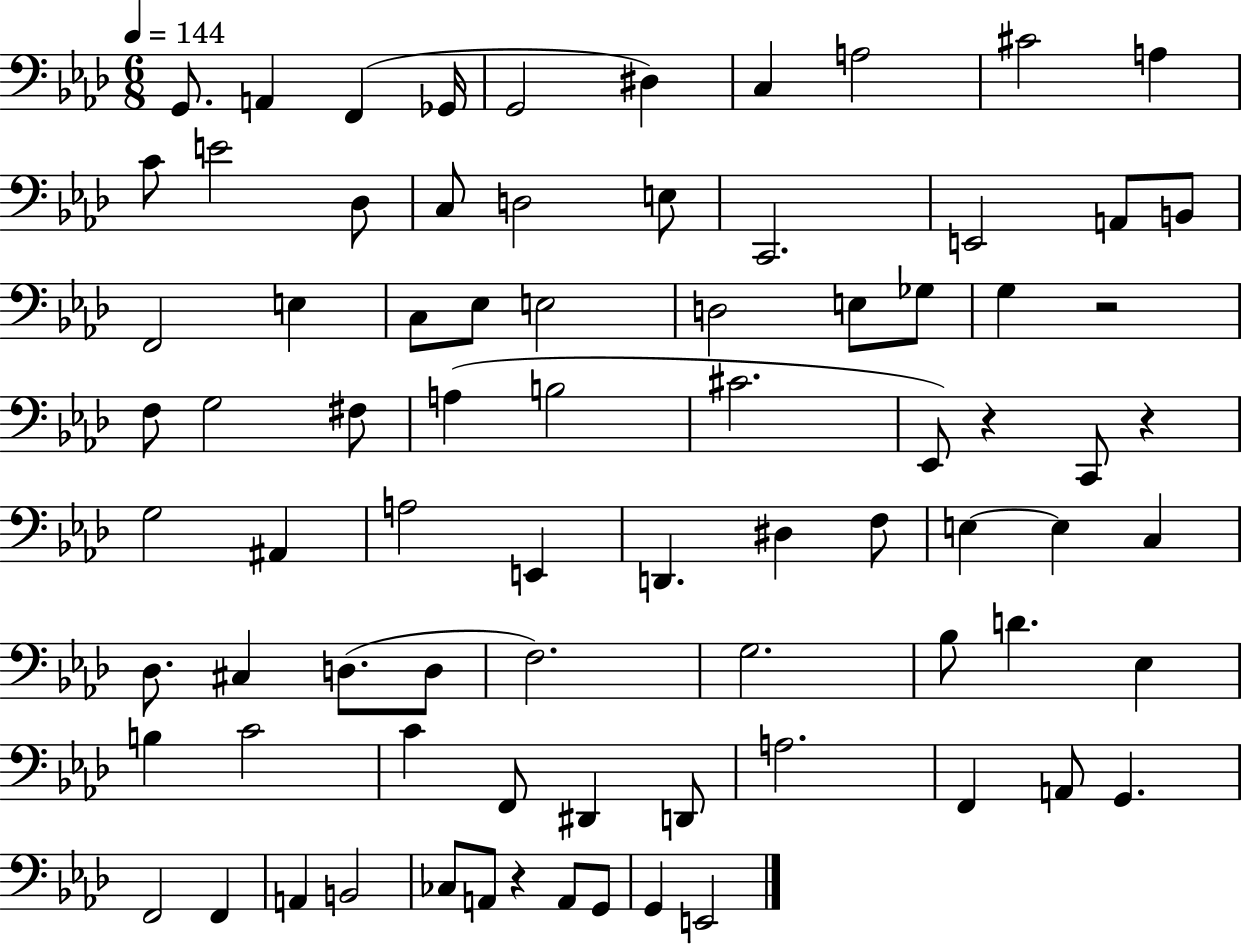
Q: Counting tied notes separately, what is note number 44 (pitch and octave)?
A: F3